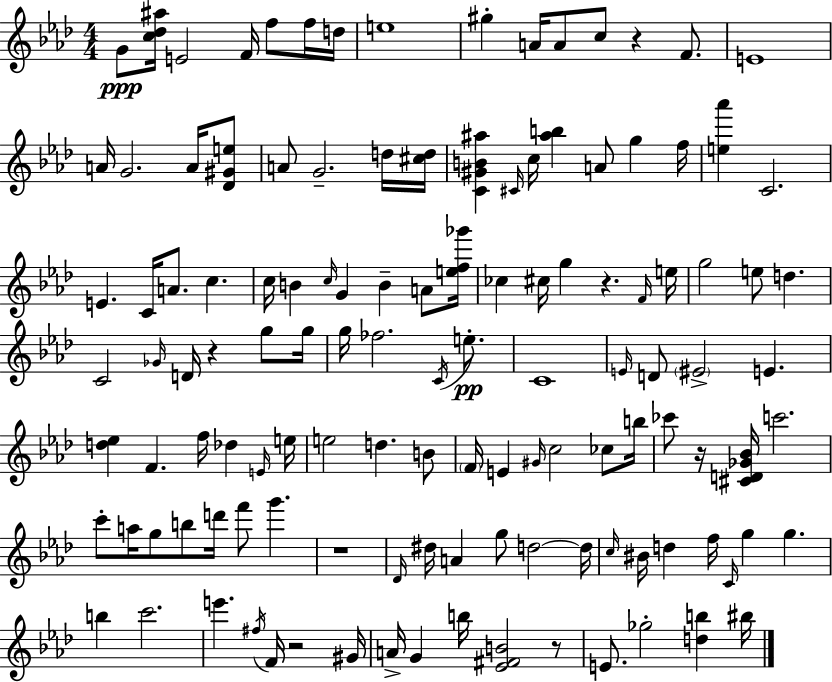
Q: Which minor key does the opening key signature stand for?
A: F minor